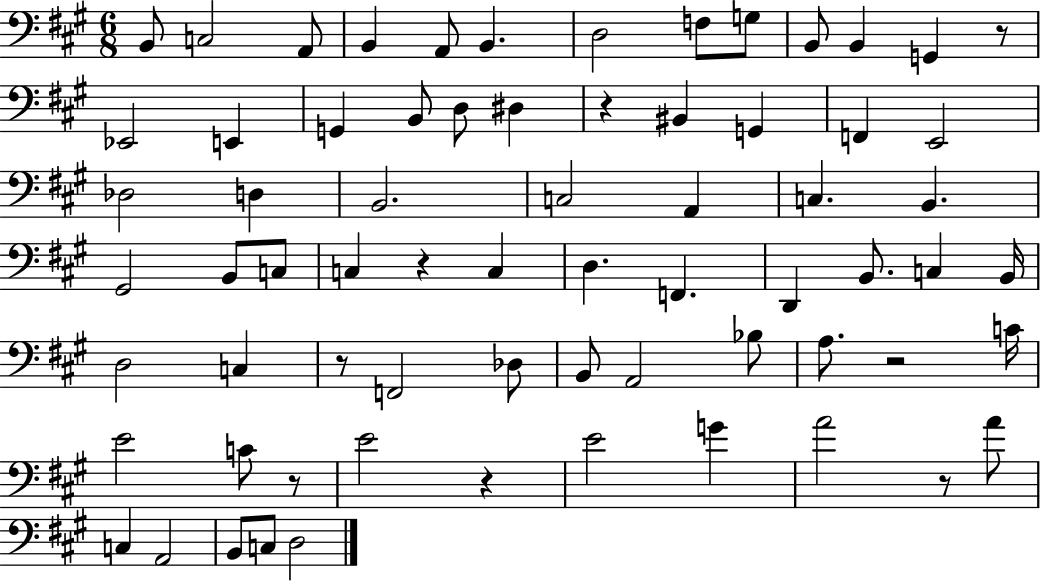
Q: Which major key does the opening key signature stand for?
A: A major